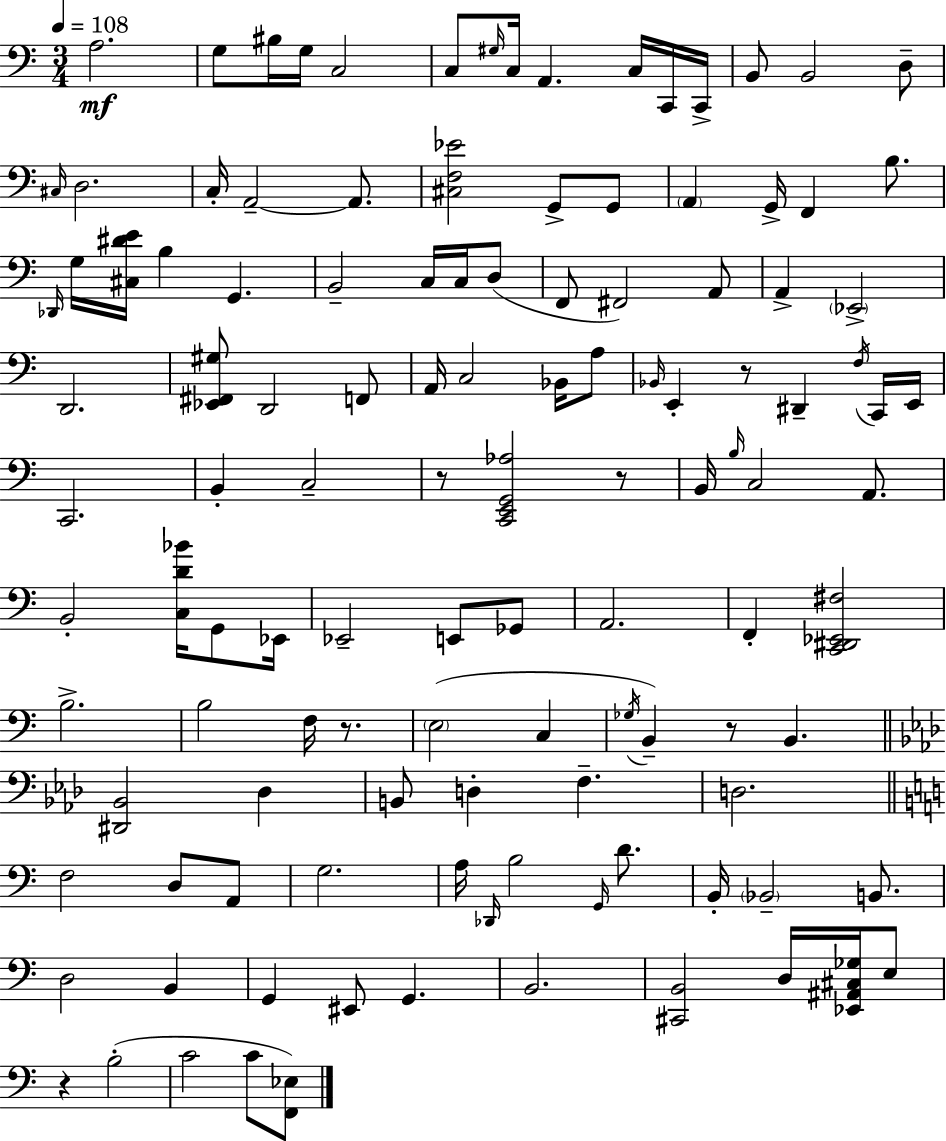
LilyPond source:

{
  \clef bass
  \numericTimeSignature
  \time 3/4
  \key c \major
  \tempo 4 = 108
  a2.\mf | g8 bis16 g16 c2 | c8 \grace { gis16 } c16 a,4. c16 c,16 c,16-> | b,8 b,2 d8-- | \break \grace { cis16 } d2. | c16-. a,2--~ a,8. | <cis f ees'>2 g,8-> g,8 | \parenthesize a,4 g,16-> f,4 b8. | \break \grace { des,16 } g16 <cis dis' e'>16 b4 g,4. | b,2-- c16 c16 d8( | f,8 fis,2) a,8 | a,4-> \parenthesize ees,2-> | \break d,2. | <ees, fis, gis>8 d,2 f,8 | a,16 c2 bes,16 a8 | \grace { bes,16 } e,4-. r8 dis,4-- \acciaccatura { f16 } c,16 e,16 | \break c,2. | b,4-. c2-- | r8 <c, e, g, aes>2 r8 | b,16 \grace { b16 } c2 a,8. | \break b,2-. <c d' bes'>16 g,8 ees,16 | ees,2-- e,8 ges,8 | a,2. | f,4-. <c, dis, ees, fis>2 | \break b2.-> | b2 f16 r8. | \parenthesize e2( c4 | \acciaccatura { ges16 } b,4--) r8 b,4. | \break \bar "||" \break \key aes \major <dis, bes,>2 des4 | b,8 d4-. f4.-- | d2. | \bar "||" \break \key a \minor f2 d8 a,8 | g2. | a16 \grace { des,16 } b2 \grace { g,16 } d'8. | b,16-. \parenthesize bes,2-- b,8. | \break d2 b,4 | g,4 eis,8 g,4. | b,2. | <cis, b,>2 d16 <ees, ais, cis ges>16 e8 | \break r4 b2-.( | c'2 c'8 <f, ees>8) | \bar "|."
}